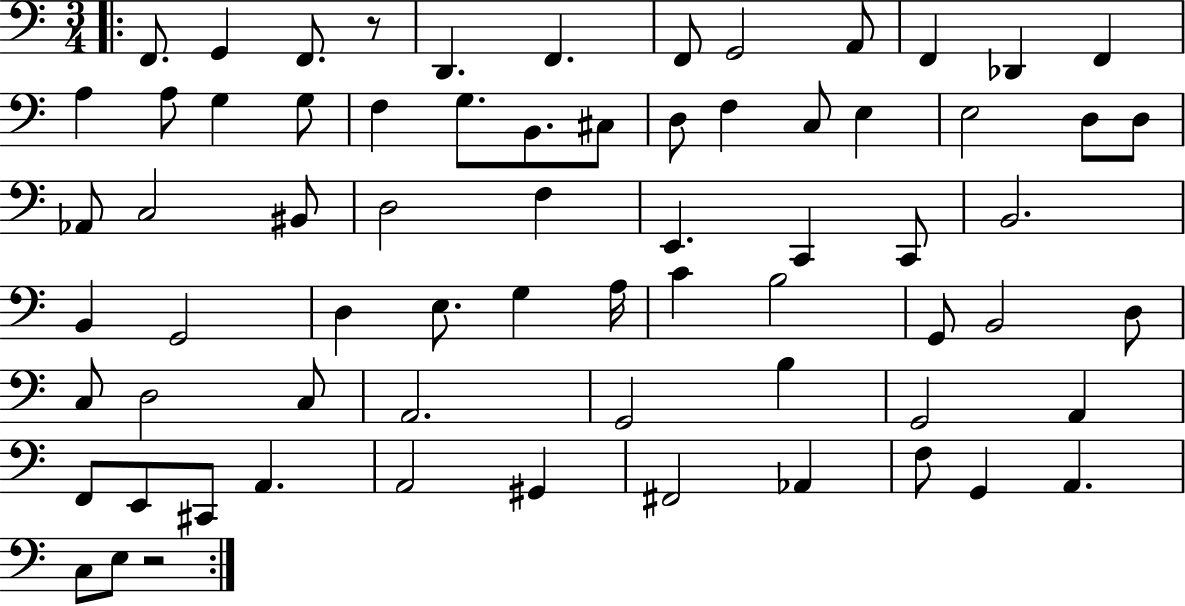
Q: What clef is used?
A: bass